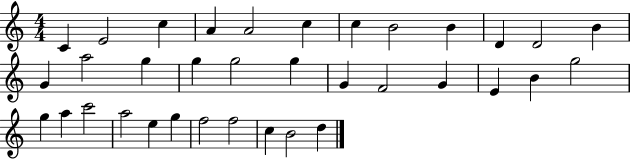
C4/q E4/h C5/q A4/q A4/h C5/q C5/q B4/h B4/q D4/q D4/h B4/q G4/q A5/h G5/q G5/q G5/h G5/q G4/q F4/h G4/q E4/q B4/q G5/h G5/q A5/q C6/h A5/h E5/q G5/q F5/h F5/h C5/q B4/h D5/q